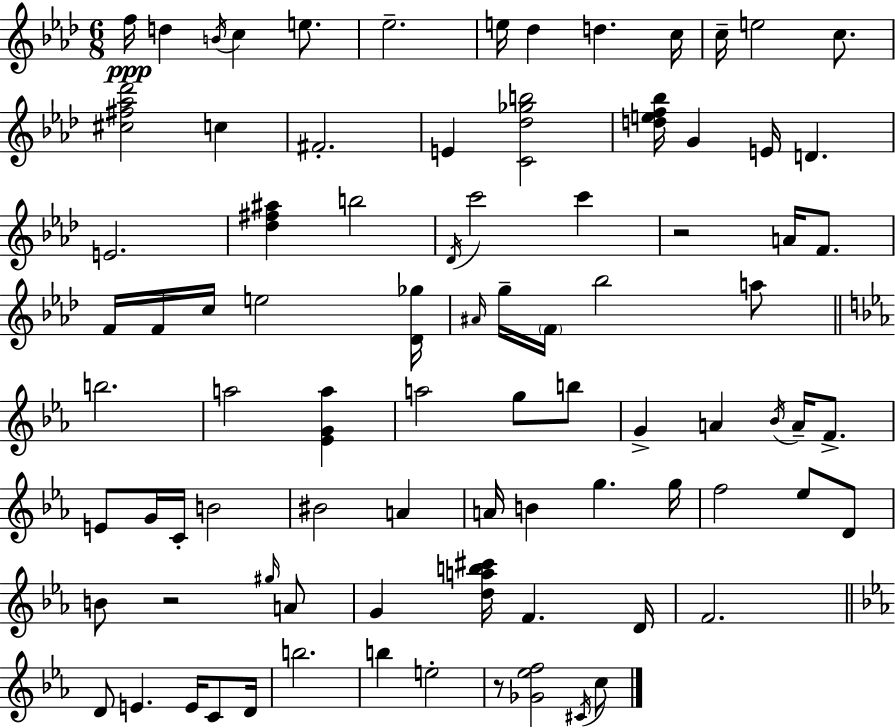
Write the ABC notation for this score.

X:1
T:
M:6/8
L:1/8
K:Ab
!ppp!f/2 =d2 {/=B/2} c2 =e3/2 | !tenuto!e6 | =e/2 d2 =d3 c/2 | !tenuto!c/2 =e4 c3/2 |
[^c^fad']4 =c2 | .^F6 | =E2 [Cd_g=b]4 | [=d=efb]/2 G2 =E/2 =D3 |
=E6 | [d^f^a]2 =b4 | {/D/2} c'4 c'2 | z4 =A/2 F3/2 |
F/2 F/2 c/2 =e4 [D_g]/2 | {^A/2} !tenuto!g/2 F/2 b4 =a ||
K:Cm
=b6 | =a4 [EG=a]2 | =a4 g =b | !accent!G2 =A2 {/B/2} !tenuto!=A/2 !accent!F3/2 |
=E G/2 .C/2 =B4 | ^B4 =A2 | =A/2 =B2 g3 g/2 | f4 e D |
=B z4 {^g/2} =A | G2 [d=a=b^c']/2 F3 D/2 | F6 ||
K:Eb
D =E3 =E/2 C D/2 | =b6 | =b2 .=e4 | z [_Gef]4 {/^C/2} =c |]